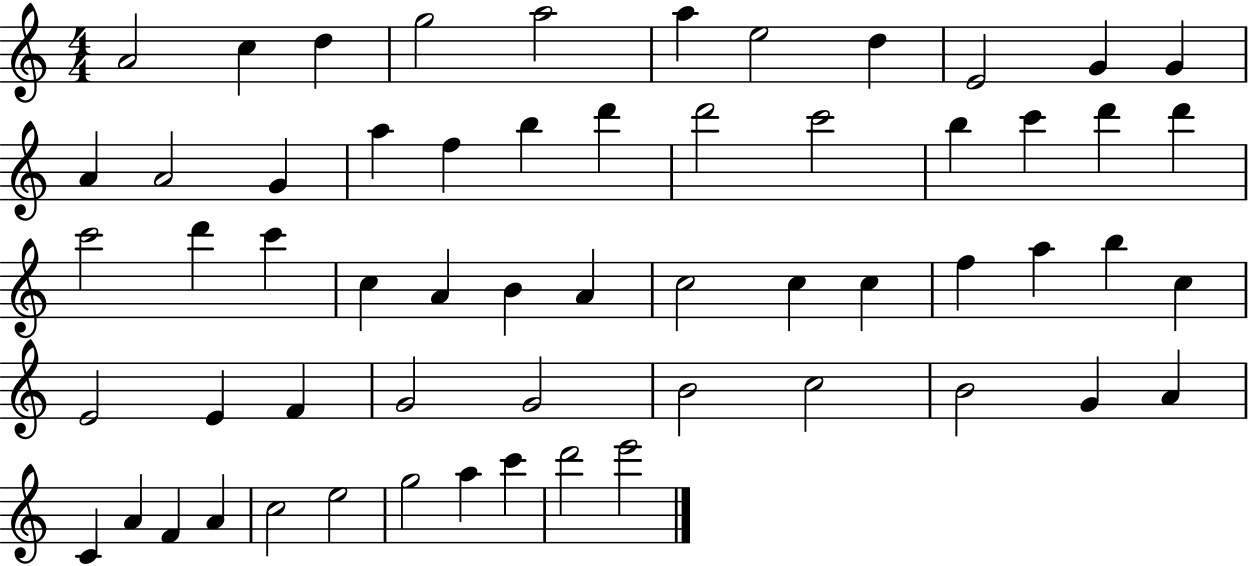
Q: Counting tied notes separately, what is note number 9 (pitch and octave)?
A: E4